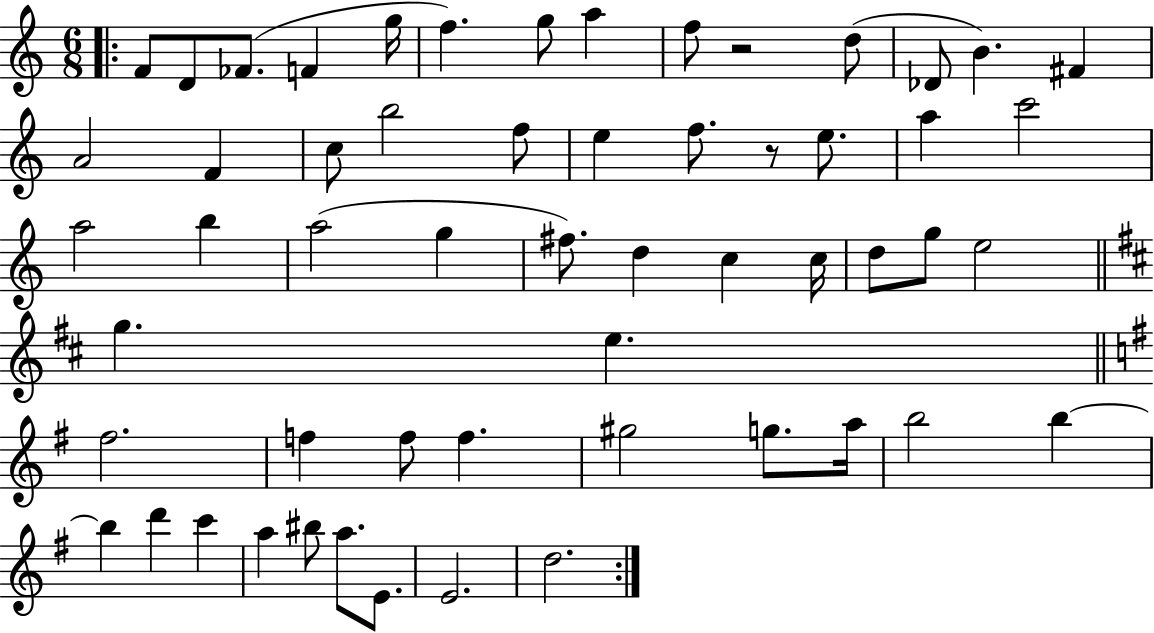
X:1
T:
M:6/8
L:1/8
K:C
|: F D (_F3/2 =F2 g/2 | f3) g a2 | f z4 (d | _D B3) ^F2 |
A4 F2 | c b4 f | e2 f3/2 z e3/2 | a2 c'4 |
a4 b2 | (a4 g2 | ^f3/2) d2 c2 c/2 | d g e4 ||
K:D
g3 e3 ||
K:Em
f6 | =f2 =f =f3 | ^g4 =g3/2 a/2 | b4 b2- |
b2 d'2 c'2 | a2 ^b a3/2 E3/2 | E6 | d6 :|